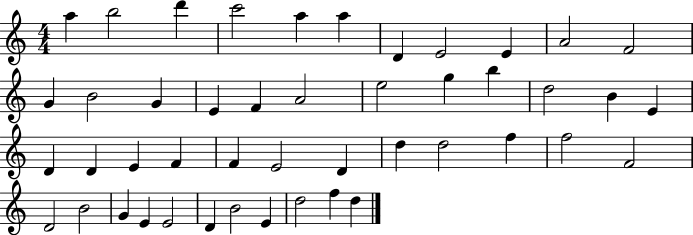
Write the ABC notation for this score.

X:1
T:
M:4/4
L:1/8
K:C
a2 b4 d'2 | c'4 a2 a2 | D2 E4 E2 | A4 F4 |
G2 B4 G2 | E2 F2 A4 | e4 g2 b2 | d4 B2 E2 |
D2 D2 E2 F2 | F2 E4 D2 | d2 d4 f2 | f4 F4 |
D4 B4 | G2 E2 E4 | D2 B4 E2 | d4 f2 d2 |]